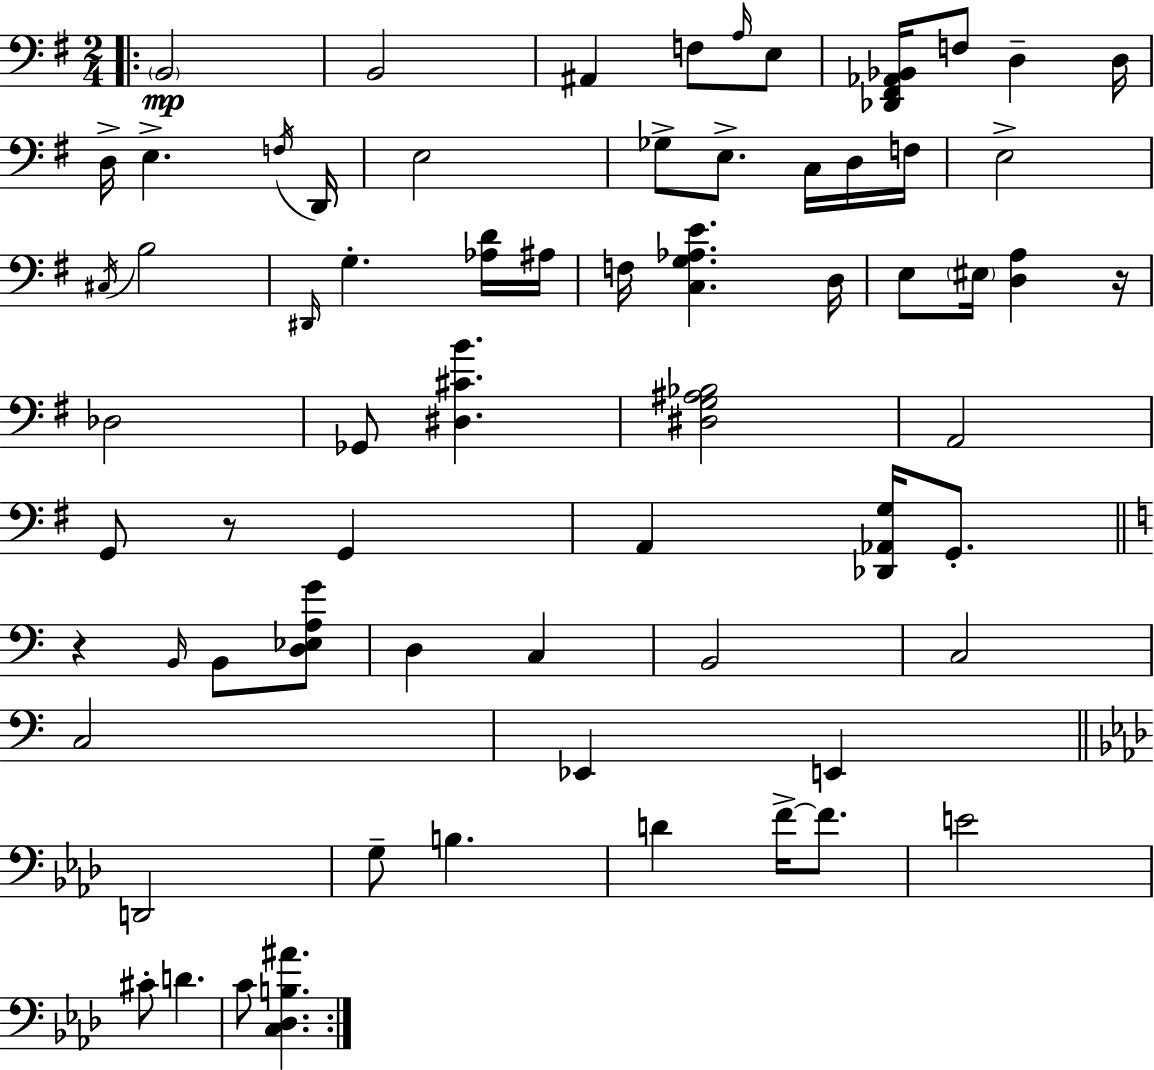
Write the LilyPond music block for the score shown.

{
  \clef bass
  \numericTimeSignature
  \time 2/4
  \key e \minor
  \repeat volta 2 { \bar ".|:" \parenthesize b,2\mp | b,2 | ais,4 f8 \grace { a16 } e8 | <des, fis, aes, bes,>16 f8 d4-- d16 | \break d16-> e4.-> \acciaccatura { f16 } d,16 | e2 | ges8-> e8.-> c16 d16 f16 | e2-> | \break \acciaccatura { cis16 } b2 | \grace { dis,16 } g4.-. <aes d'>16 ais16 | f16 <c g aes e'>4. d16 | e8 \parenthesize eis16 <d a>4 r16 | \break des2 | ges,8 <dis cis' b'>4. | <dis g ais bes>2 | a,2 | \break g,8 r8 g,4 | a,4 <des, aes, g>16 g,8.-. | \bar "||" \break \key c \major r4 \grace { b,16 } b,8 <d ees a g'>8 | d4 c4 | b,2 | c2 | \break c2 | ees,4 e,4 | \bar "||" \break \key f \minor d,2 | g8-- b4. | d'4 f'16->~ f'8. | e'2 | \break cis'8-. d'4. | c'8 <c des b ais'>4. | }
}